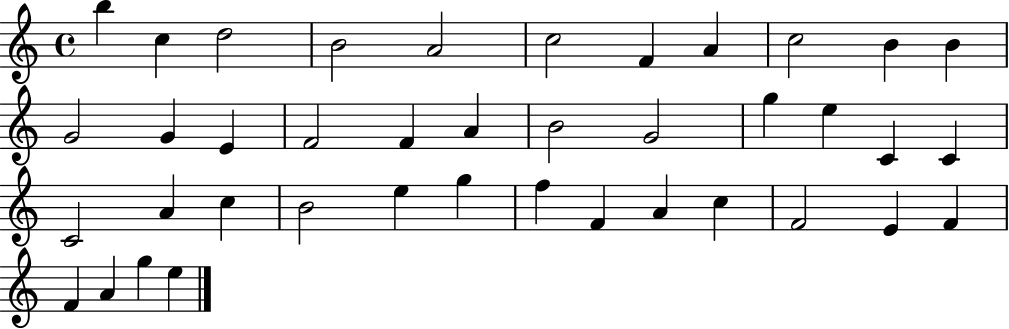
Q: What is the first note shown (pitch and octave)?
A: B5